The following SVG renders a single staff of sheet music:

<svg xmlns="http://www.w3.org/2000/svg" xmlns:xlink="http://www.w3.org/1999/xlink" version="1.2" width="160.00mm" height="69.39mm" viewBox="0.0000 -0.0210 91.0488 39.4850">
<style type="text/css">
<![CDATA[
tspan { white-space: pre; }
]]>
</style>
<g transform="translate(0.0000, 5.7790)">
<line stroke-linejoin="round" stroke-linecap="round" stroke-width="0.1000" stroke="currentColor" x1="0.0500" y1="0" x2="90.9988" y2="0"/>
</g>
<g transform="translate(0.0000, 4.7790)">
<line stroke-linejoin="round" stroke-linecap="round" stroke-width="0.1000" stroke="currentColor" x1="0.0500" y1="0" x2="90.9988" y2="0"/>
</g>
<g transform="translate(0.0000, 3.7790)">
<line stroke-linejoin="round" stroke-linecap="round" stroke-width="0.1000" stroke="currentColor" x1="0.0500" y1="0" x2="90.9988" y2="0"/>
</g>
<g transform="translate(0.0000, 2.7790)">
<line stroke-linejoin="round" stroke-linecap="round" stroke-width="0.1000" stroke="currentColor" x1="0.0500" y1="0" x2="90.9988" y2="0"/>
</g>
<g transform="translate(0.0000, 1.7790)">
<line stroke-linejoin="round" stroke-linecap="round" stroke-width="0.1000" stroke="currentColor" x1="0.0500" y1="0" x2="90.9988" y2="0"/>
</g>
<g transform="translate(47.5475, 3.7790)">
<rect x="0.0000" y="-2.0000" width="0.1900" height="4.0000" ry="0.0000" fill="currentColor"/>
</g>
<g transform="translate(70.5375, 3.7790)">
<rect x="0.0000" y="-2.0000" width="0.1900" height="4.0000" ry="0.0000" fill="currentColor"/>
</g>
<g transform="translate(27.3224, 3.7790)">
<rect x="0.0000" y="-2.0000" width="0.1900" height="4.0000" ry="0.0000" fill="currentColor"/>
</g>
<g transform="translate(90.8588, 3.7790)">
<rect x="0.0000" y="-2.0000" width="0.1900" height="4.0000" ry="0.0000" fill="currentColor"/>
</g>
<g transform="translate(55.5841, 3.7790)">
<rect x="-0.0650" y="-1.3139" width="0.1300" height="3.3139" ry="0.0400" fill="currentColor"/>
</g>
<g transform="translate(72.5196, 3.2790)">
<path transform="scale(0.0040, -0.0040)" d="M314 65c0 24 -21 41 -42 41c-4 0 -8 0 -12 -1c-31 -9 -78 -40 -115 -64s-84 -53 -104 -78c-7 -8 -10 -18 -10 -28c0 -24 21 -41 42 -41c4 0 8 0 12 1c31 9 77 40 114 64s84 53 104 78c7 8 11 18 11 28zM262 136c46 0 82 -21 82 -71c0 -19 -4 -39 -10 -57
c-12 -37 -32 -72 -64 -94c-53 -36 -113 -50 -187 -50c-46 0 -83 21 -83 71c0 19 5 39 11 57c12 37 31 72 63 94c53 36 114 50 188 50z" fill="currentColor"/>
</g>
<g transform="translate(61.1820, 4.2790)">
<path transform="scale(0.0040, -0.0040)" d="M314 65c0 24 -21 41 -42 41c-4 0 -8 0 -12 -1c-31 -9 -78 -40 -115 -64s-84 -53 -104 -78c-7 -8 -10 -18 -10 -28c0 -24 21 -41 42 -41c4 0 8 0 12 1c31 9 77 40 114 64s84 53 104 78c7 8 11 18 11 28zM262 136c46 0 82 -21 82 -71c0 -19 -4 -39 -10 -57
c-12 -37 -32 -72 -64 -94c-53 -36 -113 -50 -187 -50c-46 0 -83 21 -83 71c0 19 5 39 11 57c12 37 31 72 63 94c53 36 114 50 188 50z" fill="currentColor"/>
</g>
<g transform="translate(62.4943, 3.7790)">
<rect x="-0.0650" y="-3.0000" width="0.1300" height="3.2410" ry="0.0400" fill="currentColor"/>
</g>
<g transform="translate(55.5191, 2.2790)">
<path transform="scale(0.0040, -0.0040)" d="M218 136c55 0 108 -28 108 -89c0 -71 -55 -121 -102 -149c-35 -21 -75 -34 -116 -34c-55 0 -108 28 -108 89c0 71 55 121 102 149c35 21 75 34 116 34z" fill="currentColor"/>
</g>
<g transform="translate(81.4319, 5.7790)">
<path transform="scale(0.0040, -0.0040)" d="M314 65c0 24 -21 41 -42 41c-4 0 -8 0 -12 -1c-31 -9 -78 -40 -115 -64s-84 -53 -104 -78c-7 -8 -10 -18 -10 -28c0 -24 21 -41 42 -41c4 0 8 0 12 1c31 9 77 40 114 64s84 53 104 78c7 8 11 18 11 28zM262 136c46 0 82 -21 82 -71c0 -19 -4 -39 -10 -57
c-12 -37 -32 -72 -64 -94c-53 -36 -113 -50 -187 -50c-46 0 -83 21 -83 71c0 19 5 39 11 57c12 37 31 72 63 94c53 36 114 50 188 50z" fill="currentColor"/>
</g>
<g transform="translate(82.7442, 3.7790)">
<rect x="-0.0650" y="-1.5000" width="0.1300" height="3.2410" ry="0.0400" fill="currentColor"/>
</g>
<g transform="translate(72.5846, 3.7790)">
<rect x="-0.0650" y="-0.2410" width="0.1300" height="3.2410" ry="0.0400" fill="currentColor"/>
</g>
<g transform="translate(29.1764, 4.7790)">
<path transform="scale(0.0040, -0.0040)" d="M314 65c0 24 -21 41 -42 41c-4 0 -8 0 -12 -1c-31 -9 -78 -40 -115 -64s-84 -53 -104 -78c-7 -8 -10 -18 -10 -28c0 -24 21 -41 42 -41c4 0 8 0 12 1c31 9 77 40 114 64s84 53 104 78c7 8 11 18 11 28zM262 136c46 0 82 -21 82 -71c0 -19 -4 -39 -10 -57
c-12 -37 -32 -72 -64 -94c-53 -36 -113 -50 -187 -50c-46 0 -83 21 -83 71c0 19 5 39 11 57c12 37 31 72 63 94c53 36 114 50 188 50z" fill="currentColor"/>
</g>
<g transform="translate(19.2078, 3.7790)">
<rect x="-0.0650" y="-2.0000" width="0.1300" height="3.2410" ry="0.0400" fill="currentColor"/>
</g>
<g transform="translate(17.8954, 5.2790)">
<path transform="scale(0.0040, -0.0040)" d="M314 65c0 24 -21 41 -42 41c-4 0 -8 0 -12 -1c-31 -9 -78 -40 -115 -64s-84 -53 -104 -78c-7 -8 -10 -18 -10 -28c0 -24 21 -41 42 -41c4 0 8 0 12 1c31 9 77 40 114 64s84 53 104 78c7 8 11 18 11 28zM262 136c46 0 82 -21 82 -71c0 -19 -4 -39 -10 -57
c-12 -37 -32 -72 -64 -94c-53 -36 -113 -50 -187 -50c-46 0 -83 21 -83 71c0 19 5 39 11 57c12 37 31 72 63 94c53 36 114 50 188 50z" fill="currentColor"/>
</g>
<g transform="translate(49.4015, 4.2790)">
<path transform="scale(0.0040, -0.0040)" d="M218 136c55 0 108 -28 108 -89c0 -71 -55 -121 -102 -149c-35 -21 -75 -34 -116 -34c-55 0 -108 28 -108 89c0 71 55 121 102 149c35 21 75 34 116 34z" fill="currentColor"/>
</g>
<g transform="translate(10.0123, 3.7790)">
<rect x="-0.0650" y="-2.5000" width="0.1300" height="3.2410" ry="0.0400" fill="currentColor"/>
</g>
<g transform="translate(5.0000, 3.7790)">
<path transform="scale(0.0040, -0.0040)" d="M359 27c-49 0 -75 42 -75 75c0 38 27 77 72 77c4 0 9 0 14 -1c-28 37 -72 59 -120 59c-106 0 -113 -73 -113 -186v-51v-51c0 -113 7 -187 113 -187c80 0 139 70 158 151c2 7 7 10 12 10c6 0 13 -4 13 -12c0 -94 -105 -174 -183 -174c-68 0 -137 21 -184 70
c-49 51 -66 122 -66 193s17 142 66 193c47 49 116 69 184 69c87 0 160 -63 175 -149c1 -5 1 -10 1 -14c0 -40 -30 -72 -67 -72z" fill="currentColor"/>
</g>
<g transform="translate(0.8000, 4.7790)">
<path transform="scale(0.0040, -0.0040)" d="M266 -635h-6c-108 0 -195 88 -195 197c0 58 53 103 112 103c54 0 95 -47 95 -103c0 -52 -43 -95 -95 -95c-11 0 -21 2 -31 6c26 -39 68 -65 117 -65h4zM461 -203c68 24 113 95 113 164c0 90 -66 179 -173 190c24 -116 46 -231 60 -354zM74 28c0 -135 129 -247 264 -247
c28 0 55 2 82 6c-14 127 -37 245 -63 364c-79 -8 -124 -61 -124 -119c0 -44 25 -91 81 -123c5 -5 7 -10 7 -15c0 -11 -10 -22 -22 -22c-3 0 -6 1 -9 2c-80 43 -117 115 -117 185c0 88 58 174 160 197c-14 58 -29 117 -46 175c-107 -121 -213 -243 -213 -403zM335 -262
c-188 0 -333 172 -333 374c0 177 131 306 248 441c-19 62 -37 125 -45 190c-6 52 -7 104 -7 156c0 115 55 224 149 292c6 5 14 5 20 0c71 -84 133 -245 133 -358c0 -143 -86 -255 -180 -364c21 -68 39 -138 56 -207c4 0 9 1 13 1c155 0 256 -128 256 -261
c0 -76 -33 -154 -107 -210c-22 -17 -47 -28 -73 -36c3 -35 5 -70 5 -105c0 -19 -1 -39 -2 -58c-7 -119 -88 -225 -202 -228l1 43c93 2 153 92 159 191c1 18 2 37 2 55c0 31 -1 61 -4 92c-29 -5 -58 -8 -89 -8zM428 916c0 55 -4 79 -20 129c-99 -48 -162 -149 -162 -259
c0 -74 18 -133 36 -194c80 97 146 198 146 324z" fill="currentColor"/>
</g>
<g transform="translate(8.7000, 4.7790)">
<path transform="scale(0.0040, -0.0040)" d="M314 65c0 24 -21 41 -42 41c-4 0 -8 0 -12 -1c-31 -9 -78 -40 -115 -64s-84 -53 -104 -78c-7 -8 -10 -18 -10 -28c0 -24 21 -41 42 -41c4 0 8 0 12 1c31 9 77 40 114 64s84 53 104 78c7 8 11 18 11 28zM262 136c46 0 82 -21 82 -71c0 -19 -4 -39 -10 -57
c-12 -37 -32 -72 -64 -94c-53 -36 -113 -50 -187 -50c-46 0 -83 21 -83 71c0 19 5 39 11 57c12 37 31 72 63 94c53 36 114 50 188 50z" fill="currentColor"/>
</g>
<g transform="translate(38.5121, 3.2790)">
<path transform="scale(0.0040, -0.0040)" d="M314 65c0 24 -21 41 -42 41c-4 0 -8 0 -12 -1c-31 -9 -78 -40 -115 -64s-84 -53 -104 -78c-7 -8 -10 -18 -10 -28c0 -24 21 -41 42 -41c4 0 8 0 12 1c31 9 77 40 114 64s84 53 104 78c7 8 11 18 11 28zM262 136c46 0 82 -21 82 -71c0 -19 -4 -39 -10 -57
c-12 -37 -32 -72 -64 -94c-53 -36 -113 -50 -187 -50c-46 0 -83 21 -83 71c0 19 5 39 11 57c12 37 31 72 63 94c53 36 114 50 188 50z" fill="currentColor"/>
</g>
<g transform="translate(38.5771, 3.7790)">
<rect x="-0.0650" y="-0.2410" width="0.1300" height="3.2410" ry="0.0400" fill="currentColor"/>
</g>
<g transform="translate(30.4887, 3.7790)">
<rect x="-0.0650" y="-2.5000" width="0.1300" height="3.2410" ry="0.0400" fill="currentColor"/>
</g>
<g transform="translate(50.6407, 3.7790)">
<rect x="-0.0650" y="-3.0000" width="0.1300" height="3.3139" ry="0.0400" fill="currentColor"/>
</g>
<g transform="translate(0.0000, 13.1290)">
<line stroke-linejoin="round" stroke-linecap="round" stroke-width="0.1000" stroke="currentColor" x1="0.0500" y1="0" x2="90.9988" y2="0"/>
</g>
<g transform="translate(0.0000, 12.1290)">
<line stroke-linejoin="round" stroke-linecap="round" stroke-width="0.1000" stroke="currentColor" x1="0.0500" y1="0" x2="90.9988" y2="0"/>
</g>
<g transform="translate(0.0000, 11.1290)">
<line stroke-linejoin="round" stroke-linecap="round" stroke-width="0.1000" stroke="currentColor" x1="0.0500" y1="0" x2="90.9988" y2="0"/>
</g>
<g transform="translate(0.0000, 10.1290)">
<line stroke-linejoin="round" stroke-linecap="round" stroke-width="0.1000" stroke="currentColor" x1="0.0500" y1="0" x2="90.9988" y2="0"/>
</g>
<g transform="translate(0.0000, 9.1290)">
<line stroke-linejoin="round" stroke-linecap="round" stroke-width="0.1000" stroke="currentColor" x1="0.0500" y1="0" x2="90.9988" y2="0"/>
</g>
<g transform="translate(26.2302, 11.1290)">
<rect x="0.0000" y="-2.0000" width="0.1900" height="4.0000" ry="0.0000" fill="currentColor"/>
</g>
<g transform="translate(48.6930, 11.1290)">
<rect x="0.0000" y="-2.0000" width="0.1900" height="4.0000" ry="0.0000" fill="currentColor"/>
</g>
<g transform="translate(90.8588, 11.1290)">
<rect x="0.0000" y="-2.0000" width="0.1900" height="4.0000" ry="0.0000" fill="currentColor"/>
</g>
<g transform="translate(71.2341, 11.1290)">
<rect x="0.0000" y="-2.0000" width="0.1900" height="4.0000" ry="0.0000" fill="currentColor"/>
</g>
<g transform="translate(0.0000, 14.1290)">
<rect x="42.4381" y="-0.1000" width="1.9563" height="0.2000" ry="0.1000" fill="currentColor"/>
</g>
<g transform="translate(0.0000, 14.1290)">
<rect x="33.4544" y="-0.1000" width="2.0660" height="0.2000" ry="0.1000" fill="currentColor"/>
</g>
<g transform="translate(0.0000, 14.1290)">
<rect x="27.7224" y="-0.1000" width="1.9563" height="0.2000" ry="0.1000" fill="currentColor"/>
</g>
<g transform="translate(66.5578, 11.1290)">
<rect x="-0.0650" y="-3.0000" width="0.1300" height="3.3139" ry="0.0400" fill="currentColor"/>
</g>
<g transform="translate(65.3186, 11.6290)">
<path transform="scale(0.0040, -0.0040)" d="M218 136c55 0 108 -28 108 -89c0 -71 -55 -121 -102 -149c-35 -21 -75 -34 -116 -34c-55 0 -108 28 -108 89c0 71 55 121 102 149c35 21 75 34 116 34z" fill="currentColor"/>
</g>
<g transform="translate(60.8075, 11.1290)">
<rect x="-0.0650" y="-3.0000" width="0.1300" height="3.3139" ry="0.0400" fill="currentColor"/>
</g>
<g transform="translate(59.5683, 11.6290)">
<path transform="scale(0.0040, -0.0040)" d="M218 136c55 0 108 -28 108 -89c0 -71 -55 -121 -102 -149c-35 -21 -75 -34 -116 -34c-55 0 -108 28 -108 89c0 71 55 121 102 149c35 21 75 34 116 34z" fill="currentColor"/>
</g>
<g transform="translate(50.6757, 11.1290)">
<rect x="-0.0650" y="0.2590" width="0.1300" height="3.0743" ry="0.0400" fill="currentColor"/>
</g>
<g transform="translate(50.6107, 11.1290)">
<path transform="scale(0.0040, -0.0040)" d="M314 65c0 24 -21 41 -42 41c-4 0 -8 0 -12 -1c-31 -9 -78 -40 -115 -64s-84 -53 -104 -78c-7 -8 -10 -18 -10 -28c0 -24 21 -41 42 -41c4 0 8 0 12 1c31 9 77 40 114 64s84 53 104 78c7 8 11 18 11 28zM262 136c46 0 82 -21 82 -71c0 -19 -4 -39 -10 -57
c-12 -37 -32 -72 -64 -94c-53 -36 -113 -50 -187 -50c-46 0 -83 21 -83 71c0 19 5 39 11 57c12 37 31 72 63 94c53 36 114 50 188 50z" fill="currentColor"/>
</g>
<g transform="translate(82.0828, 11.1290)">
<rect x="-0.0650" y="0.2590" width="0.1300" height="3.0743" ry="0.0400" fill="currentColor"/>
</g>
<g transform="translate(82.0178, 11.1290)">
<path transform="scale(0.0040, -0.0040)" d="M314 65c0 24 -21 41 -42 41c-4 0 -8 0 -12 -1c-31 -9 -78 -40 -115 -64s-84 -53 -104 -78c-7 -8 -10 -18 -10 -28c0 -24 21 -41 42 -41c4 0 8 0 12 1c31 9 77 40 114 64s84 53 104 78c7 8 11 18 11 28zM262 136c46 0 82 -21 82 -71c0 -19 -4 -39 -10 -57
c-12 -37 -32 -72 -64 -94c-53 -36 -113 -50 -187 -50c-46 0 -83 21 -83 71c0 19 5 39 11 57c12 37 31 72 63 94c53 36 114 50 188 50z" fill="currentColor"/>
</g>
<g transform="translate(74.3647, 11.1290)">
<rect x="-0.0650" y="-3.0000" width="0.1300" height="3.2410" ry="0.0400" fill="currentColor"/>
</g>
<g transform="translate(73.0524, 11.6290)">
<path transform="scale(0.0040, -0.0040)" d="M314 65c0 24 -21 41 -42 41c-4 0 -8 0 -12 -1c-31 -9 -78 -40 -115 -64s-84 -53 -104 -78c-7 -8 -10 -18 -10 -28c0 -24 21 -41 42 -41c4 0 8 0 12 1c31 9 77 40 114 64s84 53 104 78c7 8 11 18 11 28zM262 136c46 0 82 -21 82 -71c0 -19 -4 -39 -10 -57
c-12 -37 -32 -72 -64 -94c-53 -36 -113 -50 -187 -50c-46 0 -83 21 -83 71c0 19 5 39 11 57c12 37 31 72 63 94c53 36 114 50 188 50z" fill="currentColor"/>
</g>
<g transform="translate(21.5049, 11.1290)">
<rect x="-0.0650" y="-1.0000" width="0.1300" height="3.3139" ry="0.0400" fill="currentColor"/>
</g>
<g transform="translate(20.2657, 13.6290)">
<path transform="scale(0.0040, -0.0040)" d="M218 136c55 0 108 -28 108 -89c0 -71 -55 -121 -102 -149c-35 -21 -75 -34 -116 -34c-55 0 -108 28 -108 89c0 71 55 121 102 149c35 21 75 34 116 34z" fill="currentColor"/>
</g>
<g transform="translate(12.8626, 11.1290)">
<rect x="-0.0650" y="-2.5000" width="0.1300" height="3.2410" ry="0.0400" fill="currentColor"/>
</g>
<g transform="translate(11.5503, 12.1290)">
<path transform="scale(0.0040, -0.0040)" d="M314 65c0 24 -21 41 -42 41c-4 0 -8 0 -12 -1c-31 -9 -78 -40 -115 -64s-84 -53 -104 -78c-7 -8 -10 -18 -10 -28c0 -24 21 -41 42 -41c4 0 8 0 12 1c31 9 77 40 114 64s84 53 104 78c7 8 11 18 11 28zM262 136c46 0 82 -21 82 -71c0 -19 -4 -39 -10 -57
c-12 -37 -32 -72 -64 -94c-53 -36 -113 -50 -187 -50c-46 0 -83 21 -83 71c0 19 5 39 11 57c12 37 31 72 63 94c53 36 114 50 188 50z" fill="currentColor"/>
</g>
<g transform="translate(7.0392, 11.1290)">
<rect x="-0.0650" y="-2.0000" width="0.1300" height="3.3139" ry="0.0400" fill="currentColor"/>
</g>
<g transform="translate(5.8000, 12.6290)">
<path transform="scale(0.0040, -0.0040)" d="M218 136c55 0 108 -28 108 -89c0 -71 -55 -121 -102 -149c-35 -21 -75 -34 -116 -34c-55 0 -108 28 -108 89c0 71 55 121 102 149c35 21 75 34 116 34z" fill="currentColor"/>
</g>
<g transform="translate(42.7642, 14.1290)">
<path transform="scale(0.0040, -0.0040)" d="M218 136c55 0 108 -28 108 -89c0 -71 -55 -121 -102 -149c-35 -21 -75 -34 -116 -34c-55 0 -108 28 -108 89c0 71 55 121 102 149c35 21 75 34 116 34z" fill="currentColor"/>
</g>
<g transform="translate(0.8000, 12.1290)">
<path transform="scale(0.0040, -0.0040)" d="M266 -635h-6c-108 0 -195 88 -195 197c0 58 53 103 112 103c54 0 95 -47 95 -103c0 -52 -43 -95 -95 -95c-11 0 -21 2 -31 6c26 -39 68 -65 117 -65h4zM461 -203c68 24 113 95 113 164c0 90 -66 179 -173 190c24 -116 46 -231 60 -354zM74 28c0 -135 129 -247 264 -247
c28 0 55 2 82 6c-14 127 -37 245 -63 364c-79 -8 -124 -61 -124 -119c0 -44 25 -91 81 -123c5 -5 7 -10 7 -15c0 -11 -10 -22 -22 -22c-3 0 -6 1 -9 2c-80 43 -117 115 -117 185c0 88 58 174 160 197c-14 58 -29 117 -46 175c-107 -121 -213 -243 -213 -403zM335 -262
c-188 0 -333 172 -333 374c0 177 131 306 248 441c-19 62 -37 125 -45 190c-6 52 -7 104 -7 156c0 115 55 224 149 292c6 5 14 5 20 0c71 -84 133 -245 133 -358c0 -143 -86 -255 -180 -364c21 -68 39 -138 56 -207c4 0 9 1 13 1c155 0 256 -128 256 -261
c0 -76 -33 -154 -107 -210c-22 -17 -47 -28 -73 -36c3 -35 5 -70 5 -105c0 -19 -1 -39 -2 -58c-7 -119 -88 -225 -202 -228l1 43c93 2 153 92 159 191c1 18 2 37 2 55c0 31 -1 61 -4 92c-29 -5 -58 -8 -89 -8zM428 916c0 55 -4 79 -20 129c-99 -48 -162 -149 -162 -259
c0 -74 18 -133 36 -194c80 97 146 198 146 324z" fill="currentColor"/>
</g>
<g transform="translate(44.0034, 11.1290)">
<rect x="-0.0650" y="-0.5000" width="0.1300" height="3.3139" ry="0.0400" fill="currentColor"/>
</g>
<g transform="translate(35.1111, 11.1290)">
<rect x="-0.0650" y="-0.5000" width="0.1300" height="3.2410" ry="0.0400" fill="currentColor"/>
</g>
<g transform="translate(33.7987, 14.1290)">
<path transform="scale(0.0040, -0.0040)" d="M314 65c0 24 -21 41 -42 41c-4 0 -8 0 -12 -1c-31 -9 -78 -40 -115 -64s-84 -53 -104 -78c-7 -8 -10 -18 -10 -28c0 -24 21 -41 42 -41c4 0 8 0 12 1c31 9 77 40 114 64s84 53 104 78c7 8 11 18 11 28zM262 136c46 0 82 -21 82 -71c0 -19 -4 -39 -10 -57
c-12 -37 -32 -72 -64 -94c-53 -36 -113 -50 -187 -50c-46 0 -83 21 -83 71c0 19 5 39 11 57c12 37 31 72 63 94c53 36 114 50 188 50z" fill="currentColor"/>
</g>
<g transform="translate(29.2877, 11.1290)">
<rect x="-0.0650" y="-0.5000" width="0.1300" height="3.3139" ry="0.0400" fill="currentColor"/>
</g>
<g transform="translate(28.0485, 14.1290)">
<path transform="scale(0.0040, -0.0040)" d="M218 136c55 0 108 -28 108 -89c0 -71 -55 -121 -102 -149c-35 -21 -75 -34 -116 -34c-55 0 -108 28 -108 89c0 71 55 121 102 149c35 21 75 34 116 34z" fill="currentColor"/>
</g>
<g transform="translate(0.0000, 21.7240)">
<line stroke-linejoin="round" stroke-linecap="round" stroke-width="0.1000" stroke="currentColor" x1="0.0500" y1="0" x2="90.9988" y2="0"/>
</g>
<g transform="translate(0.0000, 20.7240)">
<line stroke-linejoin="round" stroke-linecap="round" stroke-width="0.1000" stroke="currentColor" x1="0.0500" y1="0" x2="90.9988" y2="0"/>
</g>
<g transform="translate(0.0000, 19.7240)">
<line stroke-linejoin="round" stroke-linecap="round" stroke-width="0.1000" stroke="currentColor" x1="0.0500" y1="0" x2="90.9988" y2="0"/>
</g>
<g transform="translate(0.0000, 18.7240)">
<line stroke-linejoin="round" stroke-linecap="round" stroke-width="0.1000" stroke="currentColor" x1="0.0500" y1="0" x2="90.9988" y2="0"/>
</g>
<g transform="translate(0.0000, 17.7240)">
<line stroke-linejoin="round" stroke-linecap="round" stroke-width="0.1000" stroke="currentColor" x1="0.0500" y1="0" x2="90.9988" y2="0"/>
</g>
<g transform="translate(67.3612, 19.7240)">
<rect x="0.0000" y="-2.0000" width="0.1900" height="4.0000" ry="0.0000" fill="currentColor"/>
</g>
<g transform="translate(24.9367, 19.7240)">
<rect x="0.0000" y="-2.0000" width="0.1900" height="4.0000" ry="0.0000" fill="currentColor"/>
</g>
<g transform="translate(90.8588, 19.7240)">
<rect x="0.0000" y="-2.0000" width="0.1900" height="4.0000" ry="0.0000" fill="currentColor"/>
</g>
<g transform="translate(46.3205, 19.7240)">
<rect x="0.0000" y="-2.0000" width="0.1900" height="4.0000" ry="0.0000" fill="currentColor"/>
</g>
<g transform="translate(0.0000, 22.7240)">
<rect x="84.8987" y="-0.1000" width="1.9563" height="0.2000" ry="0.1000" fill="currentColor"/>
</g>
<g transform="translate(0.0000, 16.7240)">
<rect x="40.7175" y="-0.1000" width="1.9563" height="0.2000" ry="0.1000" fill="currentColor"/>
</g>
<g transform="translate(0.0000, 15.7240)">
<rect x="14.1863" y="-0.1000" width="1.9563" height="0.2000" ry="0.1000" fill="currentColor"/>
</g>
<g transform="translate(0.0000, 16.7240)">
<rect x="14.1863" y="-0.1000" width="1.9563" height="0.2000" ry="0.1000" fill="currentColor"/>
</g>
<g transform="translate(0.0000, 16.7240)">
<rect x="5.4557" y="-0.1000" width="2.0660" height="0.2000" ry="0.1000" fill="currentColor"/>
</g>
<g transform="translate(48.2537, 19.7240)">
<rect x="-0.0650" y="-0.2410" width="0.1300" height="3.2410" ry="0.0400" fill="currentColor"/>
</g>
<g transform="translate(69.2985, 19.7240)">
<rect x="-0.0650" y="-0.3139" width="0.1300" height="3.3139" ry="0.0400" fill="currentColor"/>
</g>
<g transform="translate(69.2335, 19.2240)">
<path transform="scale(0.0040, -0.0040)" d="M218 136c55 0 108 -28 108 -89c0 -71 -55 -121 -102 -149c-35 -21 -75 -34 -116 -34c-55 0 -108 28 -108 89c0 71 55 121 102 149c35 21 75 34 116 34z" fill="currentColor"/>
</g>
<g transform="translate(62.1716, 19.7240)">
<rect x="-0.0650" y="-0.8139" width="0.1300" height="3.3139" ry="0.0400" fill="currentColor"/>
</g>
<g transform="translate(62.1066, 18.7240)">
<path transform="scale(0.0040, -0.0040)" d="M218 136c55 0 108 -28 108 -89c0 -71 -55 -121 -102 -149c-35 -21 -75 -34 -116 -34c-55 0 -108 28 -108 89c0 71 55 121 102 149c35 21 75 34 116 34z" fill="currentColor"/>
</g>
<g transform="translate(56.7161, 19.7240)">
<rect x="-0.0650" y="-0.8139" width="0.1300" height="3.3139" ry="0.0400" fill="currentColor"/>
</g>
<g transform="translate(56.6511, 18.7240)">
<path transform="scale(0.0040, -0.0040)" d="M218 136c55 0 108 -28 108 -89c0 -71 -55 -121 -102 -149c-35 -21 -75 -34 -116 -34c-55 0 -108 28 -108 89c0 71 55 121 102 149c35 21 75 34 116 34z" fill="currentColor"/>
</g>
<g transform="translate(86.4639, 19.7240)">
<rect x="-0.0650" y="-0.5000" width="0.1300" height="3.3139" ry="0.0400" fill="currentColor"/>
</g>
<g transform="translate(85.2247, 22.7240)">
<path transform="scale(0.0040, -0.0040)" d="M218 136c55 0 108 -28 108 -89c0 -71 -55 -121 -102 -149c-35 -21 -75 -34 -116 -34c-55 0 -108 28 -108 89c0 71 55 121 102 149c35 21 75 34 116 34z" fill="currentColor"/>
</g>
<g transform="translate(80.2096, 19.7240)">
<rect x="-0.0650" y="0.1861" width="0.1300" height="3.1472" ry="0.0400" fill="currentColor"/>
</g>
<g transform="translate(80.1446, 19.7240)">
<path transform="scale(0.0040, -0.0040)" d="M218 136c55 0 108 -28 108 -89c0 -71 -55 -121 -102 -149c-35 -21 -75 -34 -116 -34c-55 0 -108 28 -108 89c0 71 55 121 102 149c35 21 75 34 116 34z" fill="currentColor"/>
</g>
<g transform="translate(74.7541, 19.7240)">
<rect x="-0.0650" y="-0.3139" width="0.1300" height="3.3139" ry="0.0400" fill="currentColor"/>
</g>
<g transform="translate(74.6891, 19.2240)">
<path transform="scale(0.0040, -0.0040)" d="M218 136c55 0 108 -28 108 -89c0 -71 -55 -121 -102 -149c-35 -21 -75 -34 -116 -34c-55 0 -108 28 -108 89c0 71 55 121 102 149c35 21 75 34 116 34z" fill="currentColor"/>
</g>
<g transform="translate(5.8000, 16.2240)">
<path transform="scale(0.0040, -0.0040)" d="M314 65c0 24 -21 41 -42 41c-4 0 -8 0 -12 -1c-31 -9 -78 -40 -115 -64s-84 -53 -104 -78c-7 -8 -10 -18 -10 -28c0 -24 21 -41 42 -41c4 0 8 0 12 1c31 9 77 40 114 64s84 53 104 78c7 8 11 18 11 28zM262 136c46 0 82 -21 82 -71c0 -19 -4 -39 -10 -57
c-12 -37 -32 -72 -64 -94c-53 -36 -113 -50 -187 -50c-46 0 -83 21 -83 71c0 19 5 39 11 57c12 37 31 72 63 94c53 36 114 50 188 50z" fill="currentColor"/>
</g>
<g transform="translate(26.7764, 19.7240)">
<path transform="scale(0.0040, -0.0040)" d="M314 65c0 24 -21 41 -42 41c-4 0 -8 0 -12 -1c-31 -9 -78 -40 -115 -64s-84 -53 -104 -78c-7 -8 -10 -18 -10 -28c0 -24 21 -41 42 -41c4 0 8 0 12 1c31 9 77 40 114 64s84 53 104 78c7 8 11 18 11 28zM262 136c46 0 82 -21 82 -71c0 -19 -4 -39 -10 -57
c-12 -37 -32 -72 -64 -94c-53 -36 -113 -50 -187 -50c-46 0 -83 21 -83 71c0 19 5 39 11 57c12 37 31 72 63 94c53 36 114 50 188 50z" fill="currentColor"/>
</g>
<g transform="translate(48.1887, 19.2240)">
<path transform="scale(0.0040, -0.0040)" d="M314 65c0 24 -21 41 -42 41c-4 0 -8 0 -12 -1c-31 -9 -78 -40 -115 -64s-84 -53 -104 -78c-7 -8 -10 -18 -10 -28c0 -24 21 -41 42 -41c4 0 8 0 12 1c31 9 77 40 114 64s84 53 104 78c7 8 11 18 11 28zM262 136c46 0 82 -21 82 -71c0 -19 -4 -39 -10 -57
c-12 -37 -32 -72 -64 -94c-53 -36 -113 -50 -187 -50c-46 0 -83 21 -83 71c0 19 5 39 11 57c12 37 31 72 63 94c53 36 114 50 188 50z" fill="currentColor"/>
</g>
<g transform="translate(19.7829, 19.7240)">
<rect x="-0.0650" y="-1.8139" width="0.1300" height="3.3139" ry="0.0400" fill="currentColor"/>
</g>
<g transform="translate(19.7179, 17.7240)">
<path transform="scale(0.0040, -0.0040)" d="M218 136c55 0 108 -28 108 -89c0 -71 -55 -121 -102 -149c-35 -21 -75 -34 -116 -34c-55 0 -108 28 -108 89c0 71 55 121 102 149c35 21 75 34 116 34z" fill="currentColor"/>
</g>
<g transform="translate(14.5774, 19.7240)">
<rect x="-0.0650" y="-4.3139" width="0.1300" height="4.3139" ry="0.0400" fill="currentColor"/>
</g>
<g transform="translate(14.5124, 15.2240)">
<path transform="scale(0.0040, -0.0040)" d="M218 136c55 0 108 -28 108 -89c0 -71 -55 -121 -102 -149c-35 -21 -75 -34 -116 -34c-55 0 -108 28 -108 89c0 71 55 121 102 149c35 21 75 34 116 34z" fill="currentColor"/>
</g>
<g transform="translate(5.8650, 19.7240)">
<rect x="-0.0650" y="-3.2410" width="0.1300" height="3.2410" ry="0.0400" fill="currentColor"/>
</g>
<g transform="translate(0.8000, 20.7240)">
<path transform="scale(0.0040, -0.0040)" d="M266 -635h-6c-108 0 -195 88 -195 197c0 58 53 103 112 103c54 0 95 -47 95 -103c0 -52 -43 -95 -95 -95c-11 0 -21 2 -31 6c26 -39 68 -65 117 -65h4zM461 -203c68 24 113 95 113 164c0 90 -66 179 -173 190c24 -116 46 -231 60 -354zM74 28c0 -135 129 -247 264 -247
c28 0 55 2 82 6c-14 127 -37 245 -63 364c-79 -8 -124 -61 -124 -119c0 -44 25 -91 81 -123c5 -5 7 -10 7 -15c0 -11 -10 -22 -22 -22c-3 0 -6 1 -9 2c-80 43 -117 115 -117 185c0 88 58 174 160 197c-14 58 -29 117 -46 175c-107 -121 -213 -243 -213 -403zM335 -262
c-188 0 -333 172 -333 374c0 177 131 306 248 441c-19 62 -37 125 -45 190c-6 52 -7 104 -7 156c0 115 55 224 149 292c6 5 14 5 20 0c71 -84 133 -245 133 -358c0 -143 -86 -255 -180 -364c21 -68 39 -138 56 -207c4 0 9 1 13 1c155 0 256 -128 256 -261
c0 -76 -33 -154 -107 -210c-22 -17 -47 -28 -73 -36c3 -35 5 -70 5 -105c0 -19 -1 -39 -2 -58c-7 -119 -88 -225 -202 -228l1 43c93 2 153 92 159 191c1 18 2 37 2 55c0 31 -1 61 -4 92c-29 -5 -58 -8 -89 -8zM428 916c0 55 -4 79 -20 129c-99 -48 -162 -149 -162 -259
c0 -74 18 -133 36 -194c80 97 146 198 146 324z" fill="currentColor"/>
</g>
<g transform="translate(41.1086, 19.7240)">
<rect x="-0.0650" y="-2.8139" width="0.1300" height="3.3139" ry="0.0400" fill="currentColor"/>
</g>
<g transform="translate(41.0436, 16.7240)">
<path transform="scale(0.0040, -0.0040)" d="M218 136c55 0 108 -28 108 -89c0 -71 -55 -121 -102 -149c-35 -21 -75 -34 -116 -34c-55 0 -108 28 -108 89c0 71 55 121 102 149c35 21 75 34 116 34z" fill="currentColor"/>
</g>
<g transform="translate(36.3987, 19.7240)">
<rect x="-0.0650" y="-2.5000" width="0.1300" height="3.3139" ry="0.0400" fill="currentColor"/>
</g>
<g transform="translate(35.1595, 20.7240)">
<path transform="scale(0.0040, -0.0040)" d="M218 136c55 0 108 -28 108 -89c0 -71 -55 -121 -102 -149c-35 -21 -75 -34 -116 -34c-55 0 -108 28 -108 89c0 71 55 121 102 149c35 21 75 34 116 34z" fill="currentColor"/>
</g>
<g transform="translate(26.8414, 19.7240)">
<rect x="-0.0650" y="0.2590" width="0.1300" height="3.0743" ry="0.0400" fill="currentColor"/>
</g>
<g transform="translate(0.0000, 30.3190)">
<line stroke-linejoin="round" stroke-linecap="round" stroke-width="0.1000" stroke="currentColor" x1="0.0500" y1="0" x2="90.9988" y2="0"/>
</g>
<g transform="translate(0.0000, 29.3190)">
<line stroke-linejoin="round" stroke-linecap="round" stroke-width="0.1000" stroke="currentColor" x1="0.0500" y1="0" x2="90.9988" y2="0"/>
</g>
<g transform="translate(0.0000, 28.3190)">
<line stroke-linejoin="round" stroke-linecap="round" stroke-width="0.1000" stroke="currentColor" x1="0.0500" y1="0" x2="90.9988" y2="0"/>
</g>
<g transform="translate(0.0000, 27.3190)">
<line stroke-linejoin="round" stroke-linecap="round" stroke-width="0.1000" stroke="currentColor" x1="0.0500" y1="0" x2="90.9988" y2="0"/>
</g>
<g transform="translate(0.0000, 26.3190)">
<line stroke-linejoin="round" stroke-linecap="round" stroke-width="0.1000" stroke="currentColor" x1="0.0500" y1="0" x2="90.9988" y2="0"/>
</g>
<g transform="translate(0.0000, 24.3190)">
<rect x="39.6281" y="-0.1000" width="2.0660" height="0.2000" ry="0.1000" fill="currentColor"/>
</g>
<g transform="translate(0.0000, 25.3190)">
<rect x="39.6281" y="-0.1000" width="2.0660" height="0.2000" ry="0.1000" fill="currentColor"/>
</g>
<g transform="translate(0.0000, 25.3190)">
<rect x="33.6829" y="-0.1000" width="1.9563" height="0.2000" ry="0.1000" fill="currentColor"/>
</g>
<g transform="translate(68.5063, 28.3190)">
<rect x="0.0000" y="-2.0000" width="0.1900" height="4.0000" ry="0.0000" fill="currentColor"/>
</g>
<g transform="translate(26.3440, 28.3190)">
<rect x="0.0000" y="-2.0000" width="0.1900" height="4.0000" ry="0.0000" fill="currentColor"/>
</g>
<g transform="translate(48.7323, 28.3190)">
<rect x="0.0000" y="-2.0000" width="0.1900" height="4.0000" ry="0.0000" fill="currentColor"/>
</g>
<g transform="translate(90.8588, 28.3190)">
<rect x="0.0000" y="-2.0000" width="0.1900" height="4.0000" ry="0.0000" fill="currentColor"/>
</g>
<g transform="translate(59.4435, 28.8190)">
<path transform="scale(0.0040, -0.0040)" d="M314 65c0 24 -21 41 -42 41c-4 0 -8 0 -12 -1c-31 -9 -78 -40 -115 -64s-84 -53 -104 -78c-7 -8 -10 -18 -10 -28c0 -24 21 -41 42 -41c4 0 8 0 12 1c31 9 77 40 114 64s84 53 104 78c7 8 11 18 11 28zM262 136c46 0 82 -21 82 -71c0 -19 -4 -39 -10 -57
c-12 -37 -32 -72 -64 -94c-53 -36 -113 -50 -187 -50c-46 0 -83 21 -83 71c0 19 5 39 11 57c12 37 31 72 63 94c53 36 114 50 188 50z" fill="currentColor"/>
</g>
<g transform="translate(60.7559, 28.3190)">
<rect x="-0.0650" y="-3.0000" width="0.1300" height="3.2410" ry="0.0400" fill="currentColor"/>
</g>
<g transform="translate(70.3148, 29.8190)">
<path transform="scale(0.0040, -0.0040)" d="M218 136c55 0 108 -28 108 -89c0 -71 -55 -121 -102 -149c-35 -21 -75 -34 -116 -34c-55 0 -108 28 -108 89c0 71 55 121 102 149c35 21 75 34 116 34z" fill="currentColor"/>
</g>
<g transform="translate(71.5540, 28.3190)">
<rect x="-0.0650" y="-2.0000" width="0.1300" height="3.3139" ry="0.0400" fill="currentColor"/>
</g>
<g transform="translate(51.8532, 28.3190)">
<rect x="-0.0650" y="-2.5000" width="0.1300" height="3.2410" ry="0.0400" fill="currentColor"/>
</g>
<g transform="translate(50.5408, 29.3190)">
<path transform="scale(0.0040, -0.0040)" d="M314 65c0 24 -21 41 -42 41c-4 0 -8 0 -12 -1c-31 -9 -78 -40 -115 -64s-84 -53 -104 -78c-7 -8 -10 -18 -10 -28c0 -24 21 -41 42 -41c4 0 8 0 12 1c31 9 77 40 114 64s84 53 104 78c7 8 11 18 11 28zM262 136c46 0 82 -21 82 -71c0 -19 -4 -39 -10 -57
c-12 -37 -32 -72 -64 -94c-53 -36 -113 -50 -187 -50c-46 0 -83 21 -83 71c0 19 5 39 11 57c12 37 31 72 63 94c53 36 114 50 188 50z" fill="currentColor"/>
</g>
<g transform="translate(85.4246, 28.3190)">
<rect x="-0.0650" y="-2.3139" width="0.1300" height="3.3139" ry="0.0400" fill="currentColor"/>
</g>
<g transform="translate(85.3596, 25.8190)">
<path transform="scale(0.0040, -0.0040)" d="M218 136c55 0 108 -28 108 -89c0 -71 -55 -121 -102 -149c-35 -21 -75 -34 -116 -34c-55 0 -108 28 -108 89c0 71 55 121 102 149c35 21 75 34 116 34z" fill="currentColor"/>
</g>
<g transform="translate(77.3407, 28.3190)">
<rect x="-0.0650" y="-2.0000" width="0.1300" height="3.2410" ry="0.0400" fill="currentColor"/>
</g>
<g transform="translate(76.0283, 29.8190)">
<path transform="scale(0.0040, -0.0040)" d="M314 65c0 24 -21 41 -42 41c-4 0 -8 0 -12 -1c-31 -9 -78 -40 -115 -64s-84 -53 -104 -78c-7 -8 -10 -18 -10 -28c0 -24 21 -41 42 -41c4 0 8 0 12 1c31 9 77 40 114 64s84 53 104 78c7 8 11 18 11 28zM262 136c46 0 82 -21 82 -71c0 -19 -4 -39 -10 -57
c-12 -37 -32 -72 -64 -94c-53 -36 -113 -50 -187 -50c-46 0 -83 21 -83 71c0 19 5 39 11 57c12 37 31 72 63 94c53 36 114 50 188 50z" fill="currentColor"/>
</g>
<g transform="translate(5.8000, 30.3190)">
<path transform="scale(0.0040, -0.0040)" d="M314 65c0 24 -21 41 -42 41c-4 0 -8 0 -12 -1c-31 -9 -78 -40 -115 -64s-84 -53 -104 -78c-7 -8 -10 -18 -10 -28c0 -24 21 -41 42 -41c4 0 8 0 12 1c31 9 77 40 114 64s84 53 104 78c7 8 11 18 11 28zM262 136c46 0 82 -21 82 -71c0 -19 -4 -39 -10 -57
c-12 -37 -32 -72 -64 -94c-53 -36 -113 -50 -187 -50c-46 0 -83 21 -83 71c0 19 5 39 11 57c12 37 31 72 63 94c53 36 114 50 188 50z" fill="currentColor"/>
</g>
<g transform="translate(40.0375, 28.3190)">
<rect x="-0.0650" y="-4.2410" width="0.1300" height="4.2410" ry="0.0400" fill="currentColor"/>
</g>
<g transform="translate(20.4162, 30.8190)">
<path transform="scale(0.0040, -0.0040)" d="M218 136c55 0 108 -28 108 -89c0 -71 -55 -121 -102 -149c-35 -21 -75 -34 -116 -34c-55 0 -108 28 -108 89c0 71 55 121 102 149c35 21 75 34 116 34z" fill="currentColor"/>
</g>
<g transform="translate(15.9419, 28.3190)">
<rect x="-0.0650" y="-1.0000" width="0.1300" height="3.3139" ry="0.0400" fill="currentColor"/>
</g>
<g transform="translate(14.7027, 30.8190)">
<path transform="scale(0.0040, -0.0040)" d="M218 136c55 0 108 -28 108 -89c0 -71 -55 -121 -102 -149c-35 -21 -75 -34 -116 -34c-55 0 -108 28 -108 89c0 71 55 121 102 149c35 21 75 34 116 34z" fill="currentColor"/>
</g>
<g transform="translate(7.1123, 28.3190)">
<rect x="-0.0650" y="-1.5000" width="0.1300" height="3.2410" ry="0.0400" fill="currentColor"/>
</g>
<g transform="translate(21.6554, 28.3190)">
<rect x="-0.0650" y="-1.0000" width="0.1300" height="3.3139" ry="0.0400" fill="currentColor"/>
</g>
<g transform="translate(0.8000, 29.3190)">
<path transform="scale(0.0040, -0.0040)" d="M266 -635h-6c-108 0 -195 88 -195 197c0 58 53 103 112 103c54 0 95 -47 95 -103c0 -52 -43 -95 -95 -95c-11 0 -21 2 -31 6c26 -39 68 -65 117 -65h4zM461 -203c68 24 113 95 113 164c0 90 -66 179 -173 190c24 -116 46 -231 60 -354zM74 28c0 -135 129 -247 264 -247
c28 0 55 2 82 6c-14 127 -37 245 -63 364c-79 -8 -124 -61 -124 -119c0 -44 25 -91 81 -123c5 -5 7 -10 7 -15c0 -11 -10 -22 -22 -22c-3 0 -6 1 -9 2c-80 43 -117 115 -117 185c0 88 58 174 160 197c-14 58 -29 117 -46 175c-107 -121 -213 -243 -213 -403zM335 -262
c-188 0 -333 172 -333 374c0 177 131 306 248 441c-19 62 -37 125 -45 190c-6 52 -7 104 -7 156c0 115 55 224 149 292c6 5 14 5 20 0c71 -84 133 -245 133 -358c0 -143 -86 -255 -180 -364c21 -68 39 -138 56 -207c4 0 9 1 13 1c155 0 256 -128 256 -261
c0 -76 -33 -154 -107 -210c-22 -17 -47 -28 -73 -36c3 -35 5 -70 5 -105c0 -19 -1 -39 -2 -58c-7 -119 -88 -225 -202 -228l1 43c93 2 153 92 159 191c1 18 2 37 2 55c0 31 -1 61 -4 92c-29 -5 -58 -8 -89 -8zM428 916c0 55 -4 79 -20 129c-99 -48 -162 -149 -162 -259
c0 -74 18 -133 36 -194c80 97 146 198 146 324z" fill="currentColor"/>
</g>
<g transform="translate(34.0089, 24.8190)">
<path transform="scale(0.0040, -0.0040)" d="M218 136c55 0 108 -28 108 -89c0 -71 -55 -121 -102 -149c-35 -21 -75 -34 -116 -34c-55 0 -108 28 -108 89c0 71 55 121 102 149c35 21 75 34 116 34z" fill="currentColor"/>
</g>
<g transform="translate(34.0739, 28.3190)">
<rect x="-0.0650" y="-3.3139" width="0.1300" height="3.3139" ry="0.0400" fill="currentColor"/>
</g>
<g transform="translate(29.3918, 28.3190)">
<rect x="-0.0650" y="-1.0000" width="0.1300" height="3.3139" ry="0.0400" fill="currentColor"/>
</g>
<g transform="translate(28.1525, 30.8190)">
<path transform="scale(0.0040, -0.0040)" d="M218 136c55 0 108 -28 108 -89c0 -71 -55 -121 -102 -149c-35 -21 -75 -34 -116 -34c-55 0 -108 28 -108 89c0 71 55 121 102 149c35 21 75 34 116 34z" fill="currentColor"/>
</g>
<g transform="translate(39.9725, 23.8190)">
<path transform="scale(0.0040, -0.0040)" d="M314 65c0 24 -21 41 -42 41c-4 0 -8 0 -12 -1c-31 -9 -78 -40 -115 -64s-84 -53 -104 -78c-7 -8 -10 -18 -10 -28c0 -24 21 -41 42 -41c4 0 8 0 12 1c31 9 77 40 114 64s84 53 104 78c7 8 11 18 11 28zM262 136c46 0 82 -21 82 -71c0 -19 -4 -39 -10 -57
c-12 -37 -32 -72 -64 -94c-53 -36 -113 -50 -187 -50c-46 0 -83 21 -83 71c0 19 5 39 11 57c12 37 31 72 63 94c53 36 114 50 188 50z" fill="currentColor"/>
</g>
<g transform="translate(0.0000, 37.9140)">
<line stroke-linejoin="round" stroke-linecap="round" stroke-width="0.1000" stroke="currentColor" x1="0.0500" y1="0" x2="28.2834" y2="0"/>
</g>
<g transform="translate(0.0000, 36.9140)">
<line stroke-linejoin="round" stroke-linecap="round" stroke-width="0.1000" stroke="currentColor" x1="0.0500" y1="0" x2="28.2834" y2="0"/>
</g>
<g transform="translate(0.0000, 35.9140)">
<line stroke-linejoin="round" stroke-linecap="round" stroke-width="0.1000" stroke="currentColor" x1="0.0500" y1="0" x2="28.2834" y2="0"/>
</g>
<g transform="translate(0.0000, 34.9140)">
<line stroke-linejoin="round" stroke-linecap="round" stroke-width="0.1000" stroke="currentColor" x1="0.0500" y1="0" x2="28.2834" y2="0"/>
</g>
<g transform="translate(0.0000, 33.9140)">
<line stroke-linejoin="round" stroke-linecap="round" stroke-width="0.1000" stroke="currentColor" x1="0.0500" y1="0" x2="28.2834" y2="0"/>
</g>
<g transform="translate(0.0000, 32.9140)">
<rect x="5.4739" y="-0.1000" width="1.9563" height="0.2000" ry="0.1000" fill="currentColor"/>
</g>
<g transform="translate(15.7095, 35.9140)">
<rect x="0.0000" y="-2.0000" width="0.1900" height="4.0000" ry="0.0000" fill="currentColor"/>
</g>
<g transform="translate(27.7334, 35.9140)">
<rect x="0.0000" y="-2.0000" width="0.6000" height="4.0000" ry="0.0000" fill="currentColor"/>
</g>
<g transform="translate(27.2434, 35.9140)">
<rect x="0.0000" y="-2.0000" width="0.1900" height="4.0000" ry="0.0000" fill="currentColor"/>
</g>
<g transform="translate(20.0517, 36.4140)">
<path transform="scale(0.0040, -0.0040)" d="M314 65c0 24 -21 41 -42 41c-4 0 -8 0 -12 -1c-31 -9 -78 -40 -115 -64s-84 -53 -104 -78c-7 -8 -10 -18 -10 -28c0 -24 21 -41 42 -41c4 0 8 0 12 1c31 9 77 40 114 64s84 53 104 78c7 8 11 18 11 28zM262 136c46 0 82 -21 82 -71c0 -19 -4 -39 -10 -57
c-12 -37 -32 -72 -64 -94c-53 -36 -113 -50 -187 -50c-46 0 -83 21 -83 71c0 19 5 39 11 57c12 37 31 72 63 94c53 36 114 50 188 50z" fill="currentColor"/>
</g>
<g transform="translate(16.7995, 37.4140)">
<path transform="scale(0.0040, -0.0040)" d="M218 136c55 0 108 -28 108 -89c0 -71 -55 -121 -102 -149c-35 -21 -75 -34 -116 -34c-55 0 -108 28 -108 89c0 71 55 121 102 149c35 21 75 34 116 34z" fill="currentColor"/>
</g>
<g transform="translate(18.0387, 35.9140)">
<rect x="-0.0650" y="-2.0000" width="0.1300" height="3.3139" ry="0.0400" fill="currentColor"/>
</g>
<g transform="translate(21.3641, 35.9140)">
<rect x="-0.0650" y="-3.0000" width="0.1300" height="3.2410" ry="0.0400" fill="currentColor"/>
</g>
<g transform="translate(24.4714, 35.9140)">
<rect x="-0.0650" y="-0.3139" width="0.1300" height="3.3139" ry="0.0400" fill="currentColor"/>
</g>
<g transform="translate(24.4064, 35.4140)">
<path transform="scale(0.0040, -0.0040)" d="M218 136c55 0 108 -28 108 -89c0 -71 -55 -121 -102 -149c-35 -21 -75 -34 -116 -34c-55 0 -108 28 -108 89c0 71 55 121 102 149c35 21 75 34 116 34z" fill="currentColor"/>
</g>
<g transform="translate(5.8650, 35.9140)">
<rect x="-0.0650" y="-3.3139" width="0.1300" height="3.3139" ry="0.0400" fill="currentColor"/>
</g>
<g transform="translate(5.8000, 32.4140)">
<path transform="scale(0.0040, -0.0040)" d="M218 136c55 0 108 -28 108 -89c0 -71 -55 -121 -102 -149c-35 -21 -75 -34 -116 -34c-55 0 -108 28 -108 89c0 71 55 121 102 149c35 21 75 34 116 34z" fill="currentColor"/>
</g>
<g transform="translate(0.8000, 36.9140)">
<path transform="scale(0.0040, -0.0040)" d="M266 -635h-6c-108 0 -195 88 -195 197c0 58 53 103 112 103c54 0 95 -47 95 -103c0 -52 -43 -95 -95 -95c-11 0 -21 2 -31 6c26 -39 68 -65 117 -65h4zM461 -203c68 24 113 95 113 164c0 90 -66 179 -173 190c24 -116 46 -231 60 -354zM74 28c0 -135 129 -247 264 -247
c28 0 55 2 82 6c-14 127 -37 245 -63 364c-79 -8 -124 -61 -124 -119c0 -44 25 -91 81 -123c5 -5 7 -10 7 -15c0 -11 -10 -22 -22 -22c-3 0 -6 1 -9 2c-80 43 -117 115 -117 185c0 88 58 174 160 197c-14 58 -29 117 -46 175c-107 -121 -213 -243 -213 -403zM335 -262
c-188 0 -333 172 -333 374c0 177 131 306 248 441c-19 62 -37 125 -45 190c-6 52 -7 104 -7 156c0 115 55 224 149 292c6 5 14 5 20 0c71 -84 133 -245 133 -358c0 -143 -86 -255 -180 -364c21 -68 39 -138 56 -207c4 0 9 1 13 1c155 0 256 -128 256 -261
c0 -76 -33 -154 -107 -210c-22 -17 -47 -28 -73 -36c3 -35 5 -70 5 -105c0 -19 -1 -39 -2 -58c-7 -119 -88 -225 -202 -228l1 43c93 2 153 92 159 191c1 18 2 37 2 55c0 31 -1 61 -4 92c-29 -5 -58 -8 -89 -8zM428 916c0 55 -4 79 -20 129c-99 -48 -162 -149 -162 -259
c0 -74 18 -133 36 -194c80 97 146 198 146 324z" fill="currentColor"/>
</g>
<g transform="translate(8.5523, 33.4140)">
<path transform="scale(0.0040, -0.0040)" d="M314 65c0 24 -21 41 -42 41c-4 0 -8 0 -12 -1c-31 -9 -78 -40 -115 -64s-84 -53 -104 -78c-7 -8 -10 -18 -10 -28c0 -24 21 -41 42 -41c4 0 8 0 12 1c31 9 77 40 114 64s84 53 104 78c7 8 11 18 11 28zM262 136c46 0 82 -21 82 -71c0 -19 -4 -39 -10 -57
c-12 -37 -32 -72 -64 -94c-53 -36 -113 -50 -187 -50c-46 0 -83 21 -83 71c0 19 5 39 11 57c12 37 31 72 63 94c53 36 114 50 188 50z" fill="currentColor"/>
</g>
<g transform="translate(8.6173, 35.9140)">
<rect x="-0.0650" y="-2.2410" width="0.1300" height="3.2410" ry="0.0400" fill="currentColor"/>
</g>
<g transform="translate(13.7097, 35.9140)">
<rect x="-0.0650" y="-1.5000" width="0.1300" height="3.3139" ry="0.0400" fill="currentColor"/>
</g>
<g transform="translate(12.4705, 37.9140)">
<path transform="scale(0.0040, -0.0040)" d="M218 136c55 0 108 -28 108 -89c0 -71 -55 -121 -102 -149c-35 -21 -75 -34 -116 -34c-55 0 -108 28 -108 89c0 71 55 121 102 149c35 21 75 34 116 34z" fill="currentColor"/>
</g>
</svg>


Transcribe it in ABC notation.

X:1
T:
M:C
L:1/8
K:C
G4 F4 | G4 c4 | A2 e2 A4 | c4 E4 |
F2 G4 D2 | C2 C4 C2 | B4 A2 A2 | A4 B4 |
b4 d'2 f2 | B4 G2 a2 | c4 d2 d2 | c2 c2 B2 C2 |
E4 D2 D2 | D2 b2 d'4 | G4 A4 | F2 F4 g2 |
b2 g4 E2 | F2 A4 c2 |]